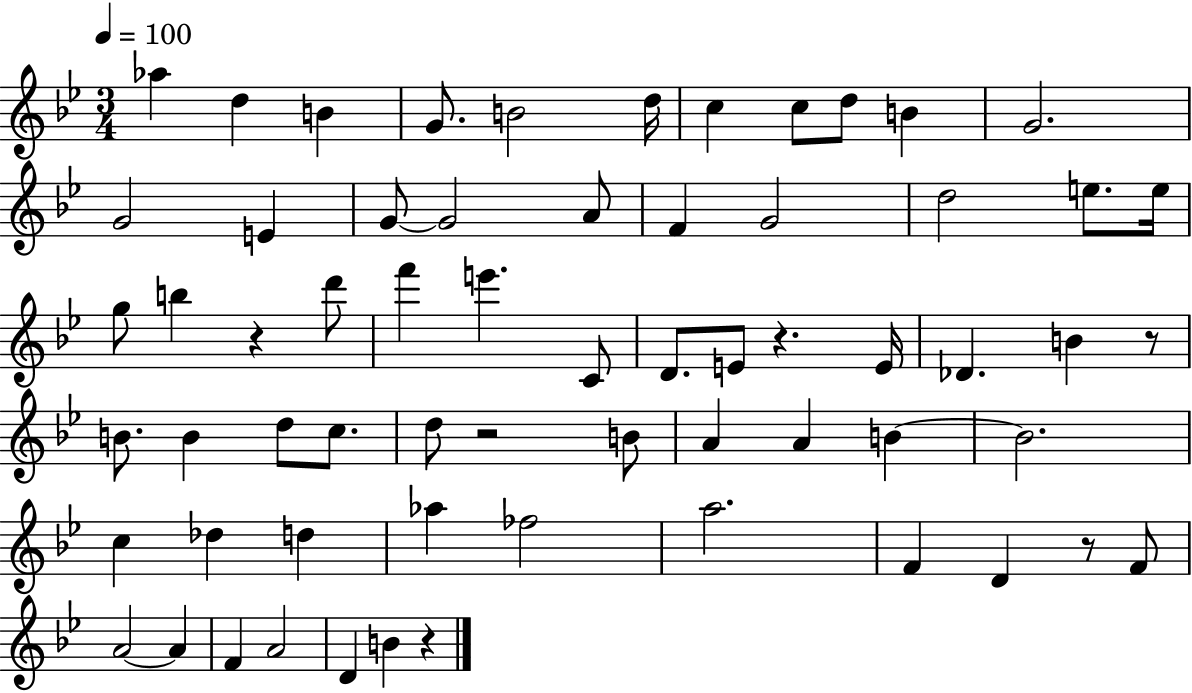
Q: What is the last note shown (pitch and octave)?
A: B4